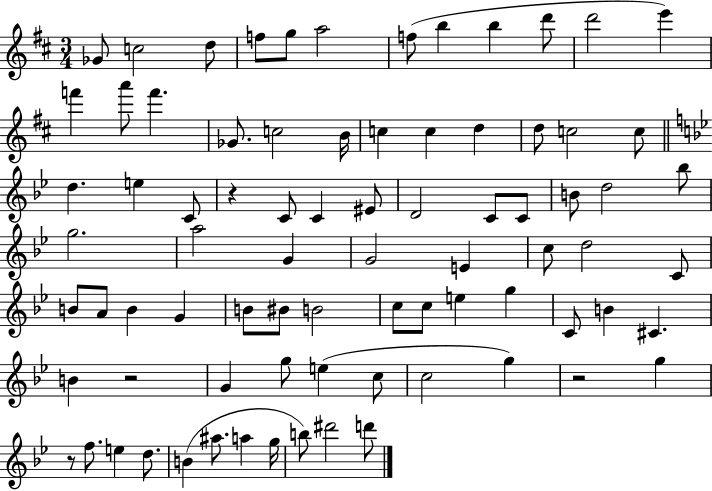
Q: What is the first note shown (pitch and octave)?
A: Gb4